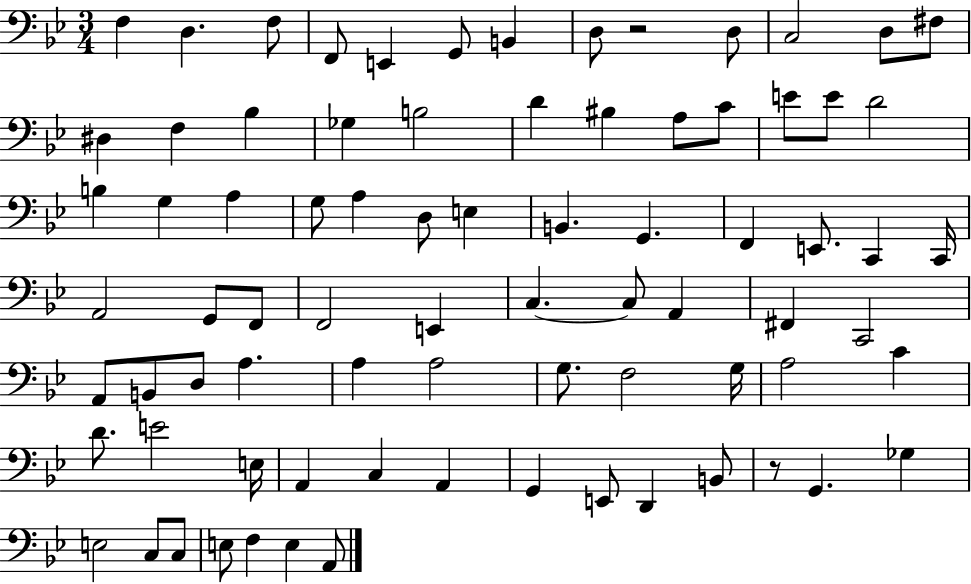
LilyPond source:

{
  \clef bass
  \numericTimeSignature
  \time 3/4
  \key bes \major
  f4 d4. f8 | f,8 e,4 g,8 b,4 | d8 r2 d8 | c2 d8 fis8 | \break dis4 f4 bes4 | ges4 b2 | d'4 bis4 a8 c'8 | e'8 e'8 d'2 | \break b4 g4 a4 | g8 a4 d8 e4 | b,4. g,4. | f,4 e,8. c,4 c,16 | \break a,2 g,8 f,8 | f,2 e,4 | c4.~ c8 a,4 | fis,4 c,2 | \break a,8 b,8 d8 a4. | a4 a2 | g8. f2 g16 | a2 c'4 | \break d'8. e'2 e16 | a,4 c4 a,4 | g,4 e,8 d,4 b,8 | r8 g,4. ges4 | \break e2 c8 c8 | e8 f4 e4 a,8 | \bar "|."
}